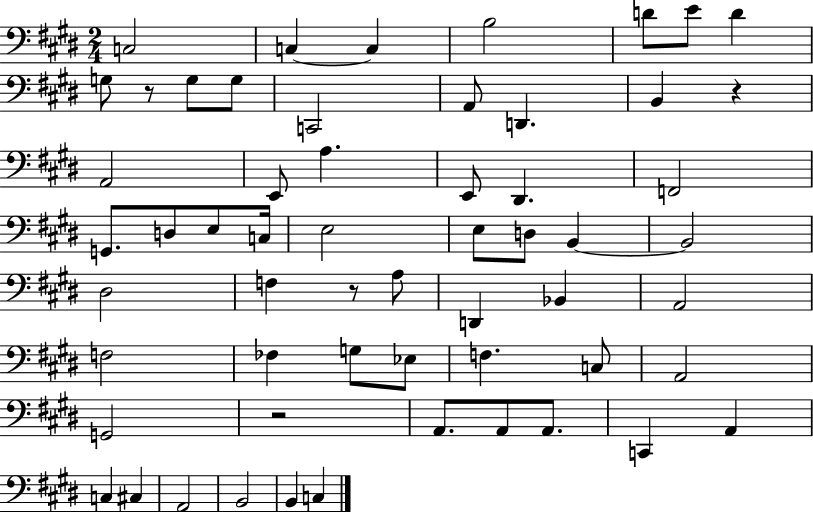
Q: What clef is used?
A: bass